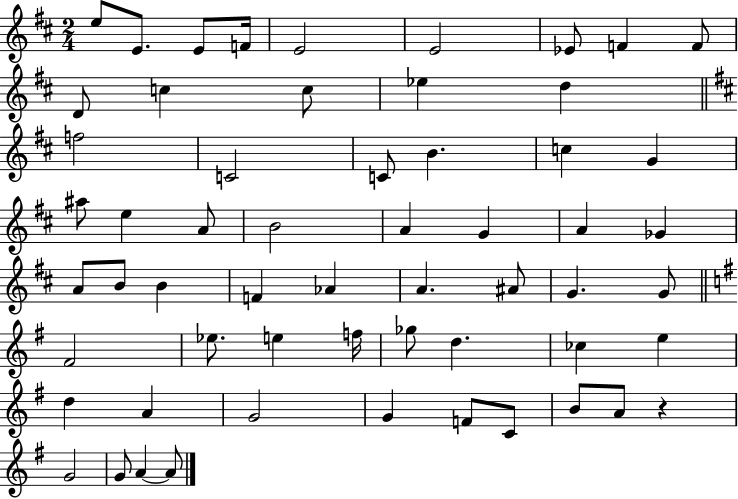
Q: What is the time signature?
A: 2/4